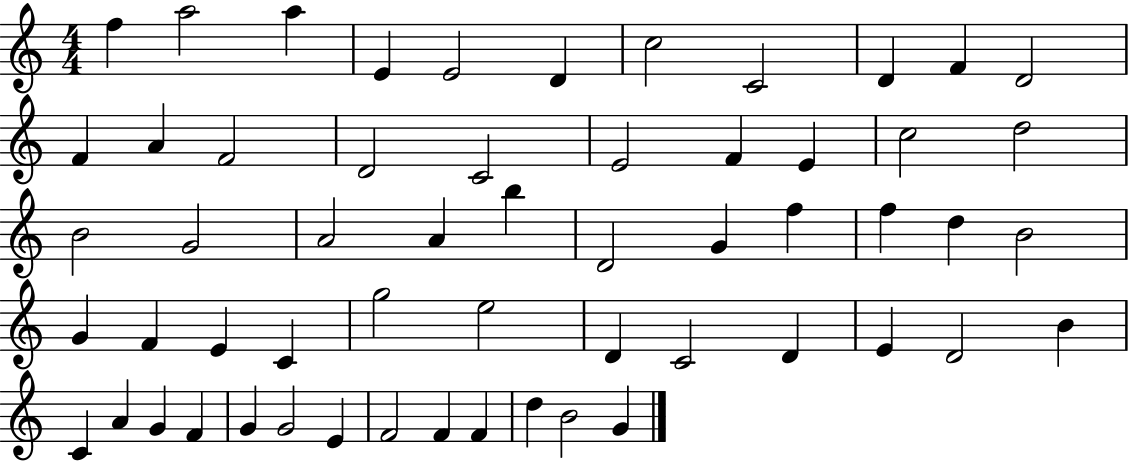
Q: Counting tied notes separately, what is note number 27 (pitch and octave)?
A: D4